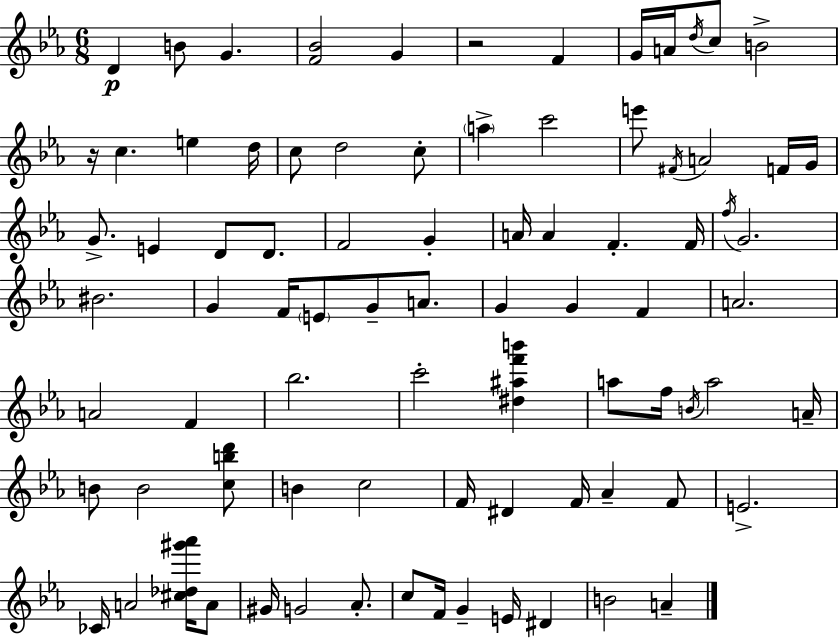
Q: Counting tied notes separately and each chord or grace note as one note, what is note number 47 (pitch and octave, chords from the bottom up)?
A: A4